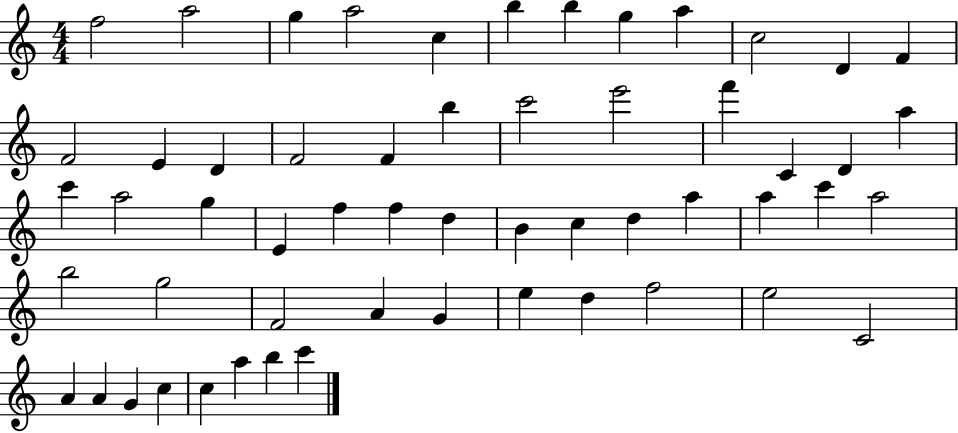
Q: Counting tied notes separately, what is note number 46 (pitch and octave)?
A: F5